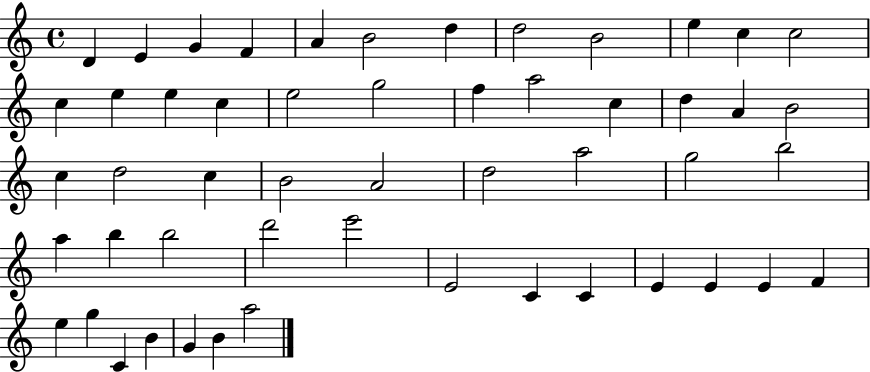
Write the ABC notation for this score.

X:1
T:
M:C
L:1/8
K:C
D2 E2 G2 F2 | A2 B4 d2 | d4 B4 | e2 c2 c4 |
c2 e2 e2 c2 | e4 g4 | f2 a4 c2 | d2 A2 B4 |
c2 d4 c2 | B4 A4 | d4 a4 | g4 b4 |
a2 b2 b4 | d'4 e'4 | E4 C2 C2 | E2 E2 E2 F2 |
e2 g2 C2 B2 | G2 B2 a4 |]